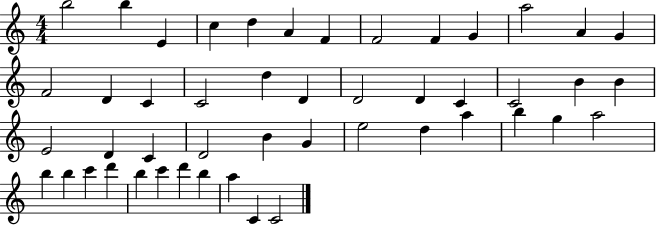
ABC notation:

X:1
T:
M:4/4
L:1/8
K:C
b4 b2 E2 | c2 d2 A2 F2 | F4 F2 G2 | a4 A2 G2 |
F4 D2 C2 | C4 d2 D2 | D4 D2 C2 | C4 B2 B2 |
E4 D2 C2 | D4 B2 G2 | e4 d2 a2 | b2 g2 a4 |
b2 b2 c'2 d'2 | b2 c'2 d'2 b2 | a2 C2 C4 |]